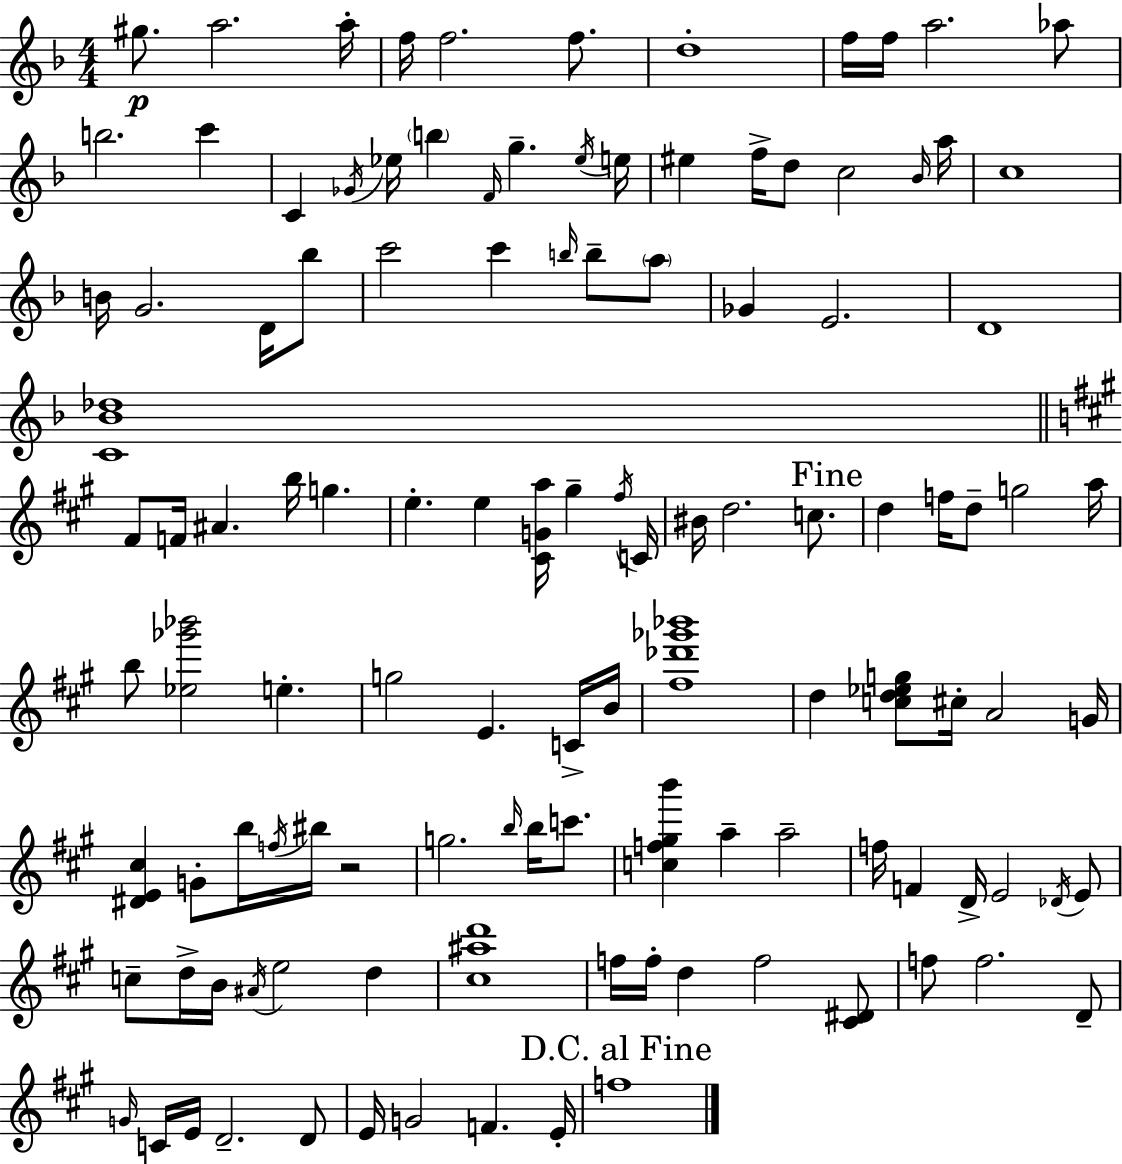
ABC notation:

X:1
T:
M:4/4
L:1/8
K:Dm
!p!^g3/2 a6 .a/2 | f/2 f6 f3/2 | .d8 | f/2 f/2 a6 _a |
=b6 c'2 | C2 {/_G/2} _e/2 =b2 {F/2} !tenuto!=g3 {/_e/2} =e/2 | ^e2 !accent!f/2 d c4 {B/2} a/2 | c8 |
=B/2 G6 D/2 _b | c'4 c'2 {=b/2} !tenuto!=b a | _G2 E6 | D8 |
[CB_d]8 ||
K:A
F =F/2 ^A3 b/2 =g3 | .e3 e2 [C=Ga]/2 !tenuto!^g2 {/f/2} =C/2 | ^B/2 d6 =c3/2 "^Fine"| d2 =f/2 !tenuto!d =g4 a/2 |
b [_e_g'_b']4 .=e3 | =g4 E3 !accent!=C/2 B/2 | [f_d'_g'_b']8 | d2 [=cd_e=g] .^c/2 A4 =G/2 |
[^DEc]2 .=G b/2 {/=f/2} ^b/2 z4 | =g6 {b/2} b/2 =c'3/2 | [=c=fgb']2 !tenuto!a2 !tenuto!a4 | =f/2 =F2 !accent!D/2 E4 {/_D/2} E |
!tenuto!=c !accent!d/2 B/2 {/^A/2} e4 d2 | [c^ad']8 | =f/2 .=f/2 d2 =f4 [C^D] | =f =f6 !tenuto!D |
{=G/2} =C/2 E/2 !tenuto!D6 D | E/2 =G4 =F3 .E/2 | =f8 "^D.C. al Fine"|]